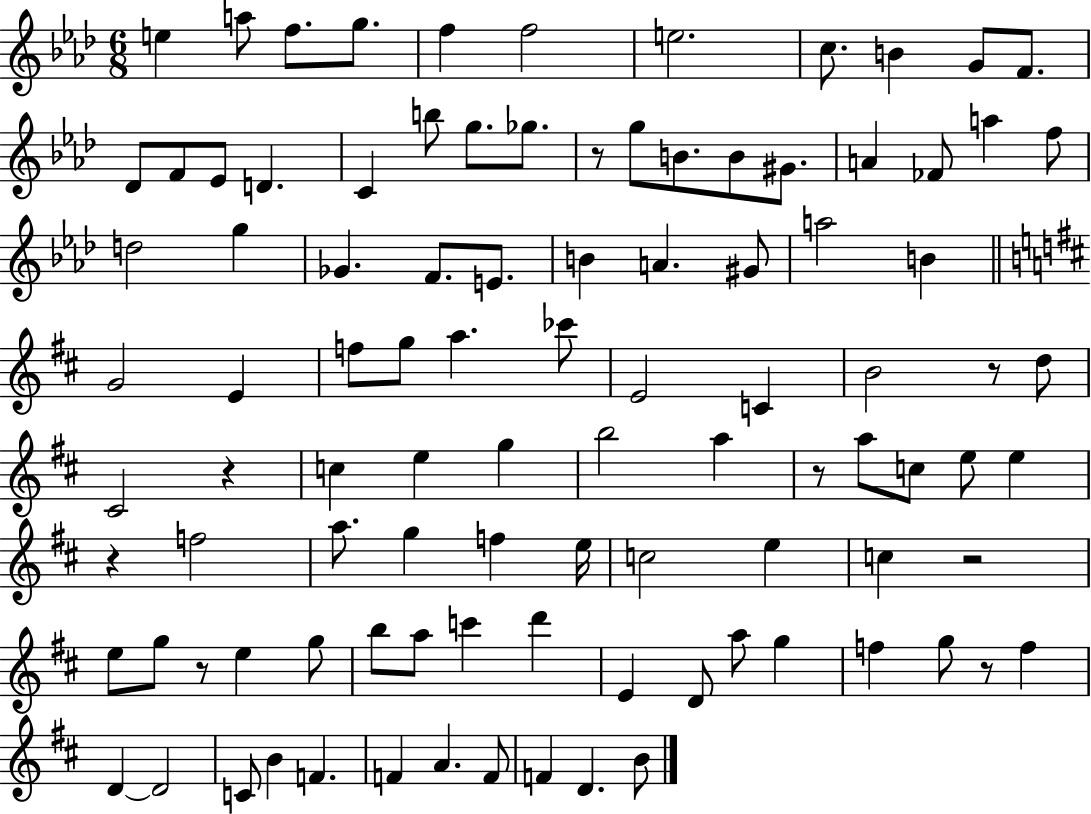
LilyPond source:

{
  \clef treble
  \numericTimeSignature
  \time 6/8
  \key aes \major
  e''4 a''8 f''8. g''8. | f''4 f''2 | e''2. | c''8. b'4 g'8 f'8. | \break des'8 f'8 ees'8 d'4. | c'4 b''8 g''8. ges''8. | r8 g''8 b'8. b'8 gis'8. | a'4 fes'8 a''4 f''8 | \break d''2 g''4 | ges'4. f'8. e'8. | b'4 a'4. gis'8 | a''2 b'4 | \break \bar "||" \break \key d \major g'2 e'4 | f''8 g''8 a''4. ces'''8 | e'2 c'4 | b'2 r8 d''8 | \break cis'2 r4 | c''4 e''4 g''4 | b''2 a''4 | r8 a''8 c''8 e''8 e''4 | \break r4 f''2 | a''8. g''4 f''4 e''16 | c''2 e''4 | c''4 r2 | \break e''8 g''8 r8 e''4 g''8 | b''8 a''8 c'''4 d'''4 | e'4 d'8 a''8 g''4 | f''4 g''8 r8 f''4 | \break d'4~ d'2 | c'8 b'4 f'4. | f'4 a'4. f'8 | f'4 d'4. b'8 | \break \bar "|."
}